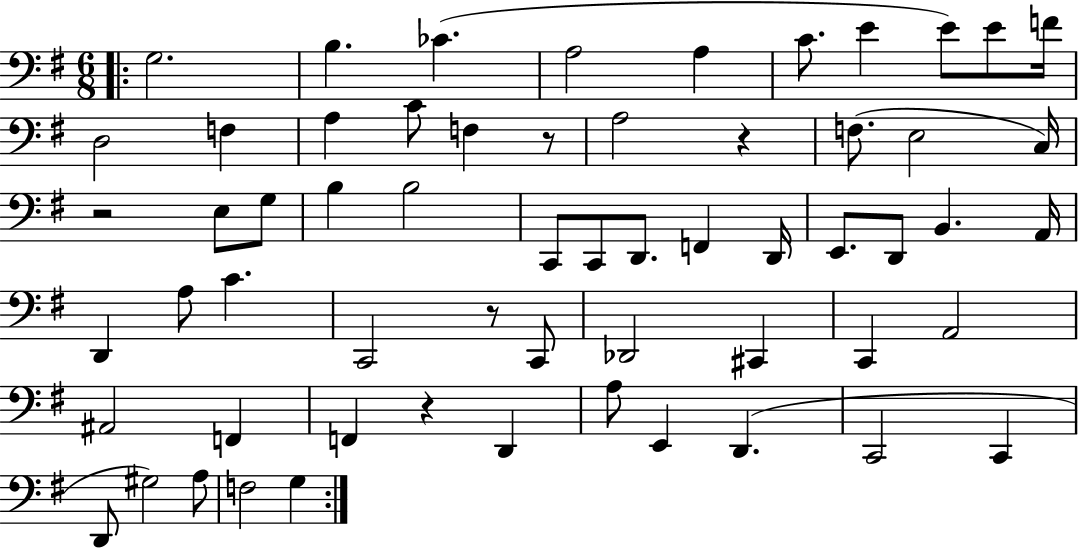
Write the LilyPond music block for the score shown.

{
  \clef bass
  \numericTimeSignature
  \time 6/8
  \key g \major
  \repeat volta 2 { \bar ".|:" g2. | b4. ces'4.( | a2 a4 | c'8. e'4 e'8) e'8 f'16 | \break d2 f4 | a4 c'8 f4 r8 | a2 r4 | f8.( e2 c16) | \break r2 e8 g8 | b4 b2 | c,8 c,8 d,8. f,4 d,16 | e,8. d,8 b,4. a,16 | \break d,4 a8 c'4. | c,2 r8 c,8 | des,2 cis,4 | c,4 a,2 | \break ais,2 f,4 | f,4 r4 d,4 | a8 e,4 d,4.( | c,2 c,4 | \break d,8 gis2) a8 | f2 g4 | }
}